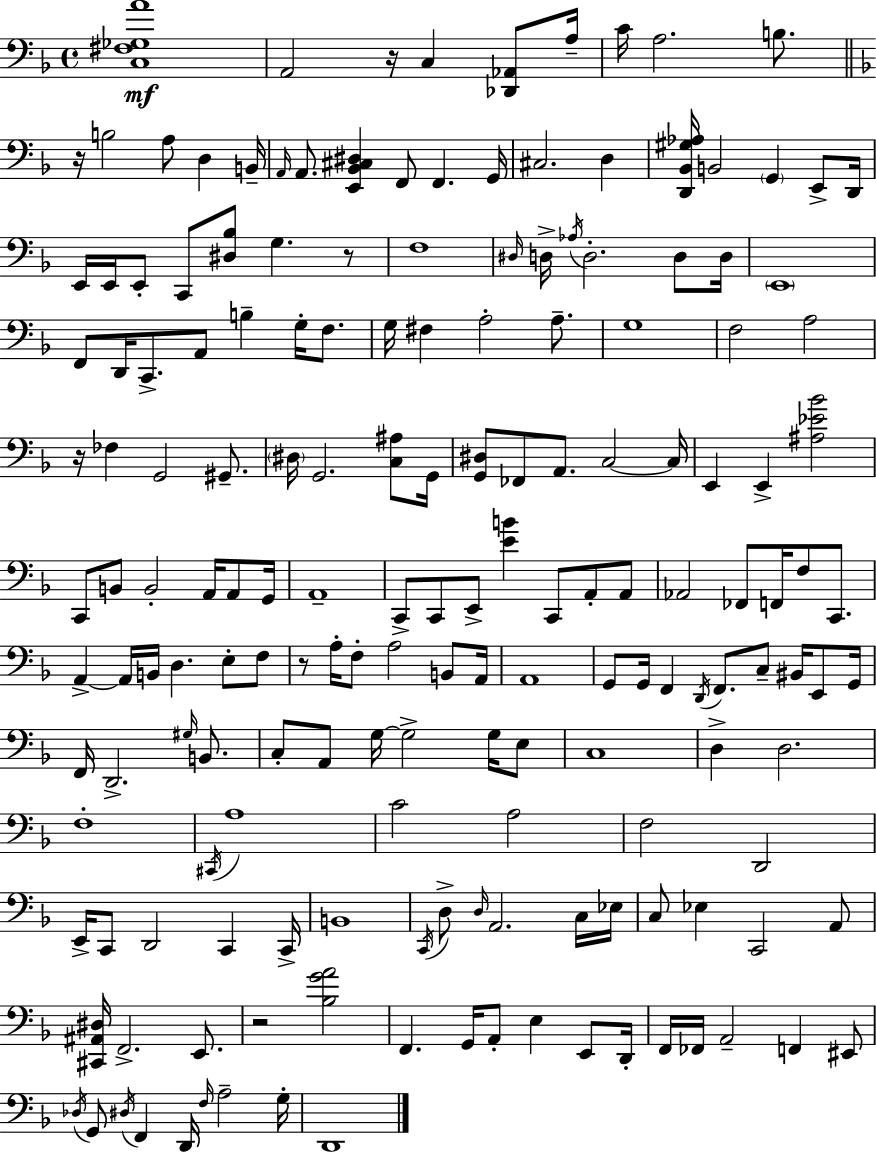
[C3,F#3,Gb3,A4]/w A2/h R/s C3/q [Db2,Ab2]/e A3/s C4/s A3/h. B3/e. R/s B3/h A3/e D3/q B2/s {A2/s} A2/e. [E2,Bb2,C#3,D#3]/q F2/e F2/q. G2/s C#3/h. D3/q [D2,Bb2,G#3,Ab3]/s B2/h G2/q E2/e D2/s E2/s E2/s E2/e C2/e [D#3,Bb3]/e G3/q. R/e F3/w {D#3/s} D3/s {Ab3/s} D3/h. D3/e D3/s E2/w F2/e D2/s C2/e. A2/e B3/q G3/s F3/e. G3/s F#3/q A3/h A3/e. G3/w F3/h A3/h R/s Fb3/q G2/h G#2/e. D#3/s G2/h. [C3,A#3]/e G2/s [G2,D#3]/e Fb2/e A2/e. C3/h C3/s E2/q E2/q [A#3,Eb4,Bb4]/h C2/e B2/e B2/h A2/s A2/e G2/s A2/w C2/e C2/e E2/e [E4,B4]/q C2/e A2/e A2/e Ab2/h Fb2/e F2/s F3/e C2/e. A2/q A2/s B2/s D3/q. E3/e F3/e R/e A3/s F3/e A3/h B2/e A2/s A2/w G2/e G2/s F2/q {D2/s} F2/e. C3/e B#2/s E2/e G2/s F2/s D2/h. {G#3/s} B2/e. C3/e A2/e G3/s G3/h G3/s E3/e C3/w D3/q D3/h. F3/w {C#2/s} A3/w C4/h A3/h F3/h D2/h E2/s C2/e D2/h C2/q C2/s B2/w {C2/s} D3/e {D3/s} A2/h. C3/s Eb3/s C3/e Eb3/q C2/h A2/e [C#2,A#2,D#3]/s F2/h. E2/e. R/h [Bb3,G4,A4]/h F2/q. G2/s A2/e E3/q E2/e D2/s F2/s Fb2/s A2/h F2/q E#2/e {Db3/s} G2/e {D#3/s} F2/q D2/s {F3/s} A3/h G3/s D2/w